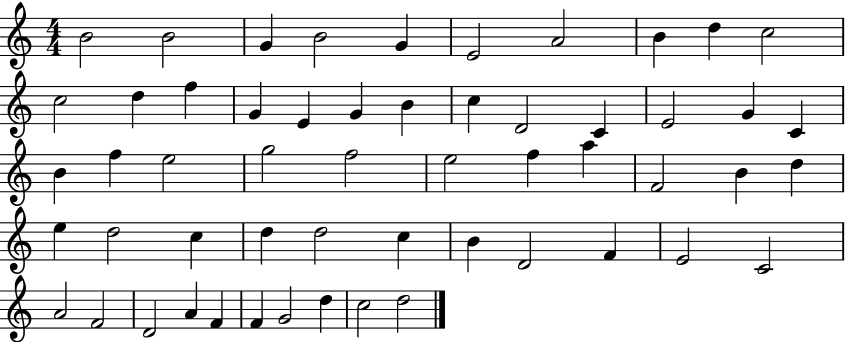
B4/h B4/h G4/q B4/h G4/q E4/h A4/h B4/q D5/q C5/h C5/h D5/q F5/q G4/q E4/q G4/q B4/q C5/q D4/h C4/q E4/h G4/q C4/q B4/q F5/q E5/h G5/h F5/h E5/h F5/q A5/q F4/h B4/q D5/q E5/q D5/h C5/q D5/q D5/h C5/q B4/q D4/h F4/q E4/h C4/h A4/h F4/h D4/h A4/q F4/q F4/q G4/h D5/q C5/h D5/h